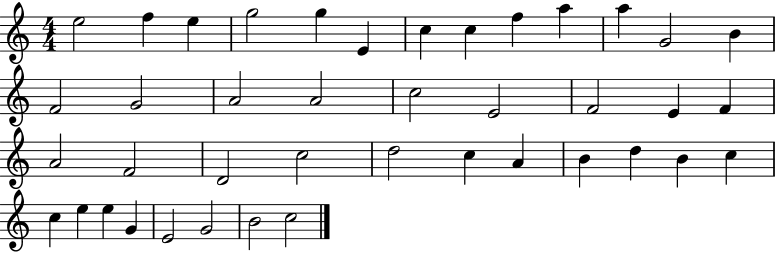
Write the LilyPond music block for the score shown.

{
  \clef treble
  \numericTimeSignature
  \time 4/4
  \key c \major
  e''2 f''4 e''4 | g''2 g''4 e'4 | c''4 c''4 f''4 a''4 | a''4 g'2 b'4 | \break f'2 g'2 | a'2 a'2 | c''2 e'2 | f'2 e'4 f'4 | \break a'2 f'2 | d'2 c''2 | d''2 c''4 a'4 | b'4 d''4 b'4 c''4 | \break c''4 e''4 e''4 g'4 | e'2 g'2 | b'2 c''2 | \bar "|."
}